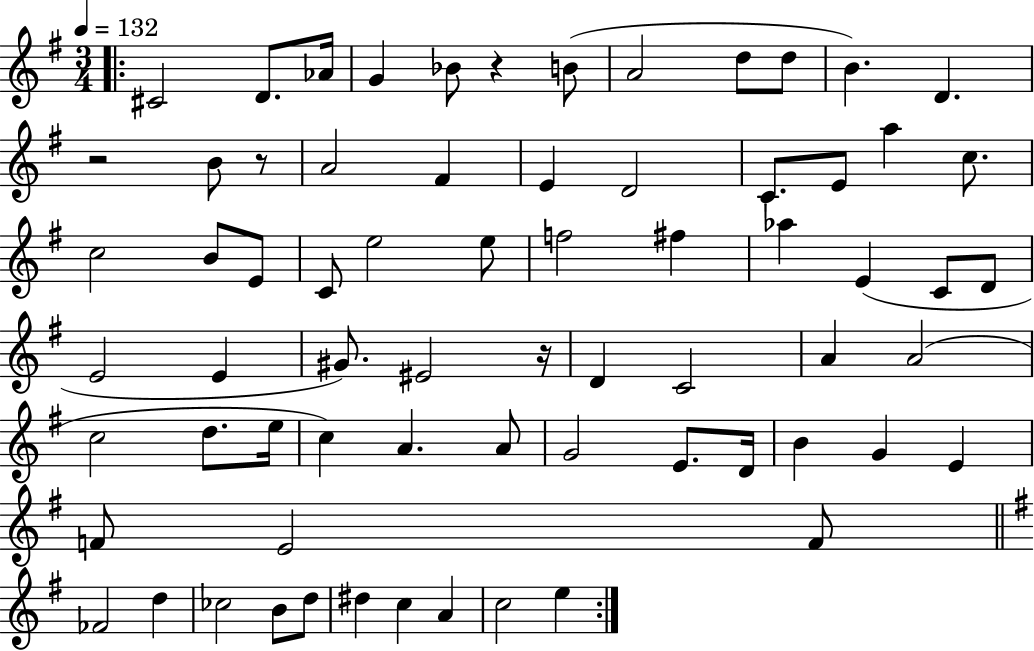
X:1
T:
M:3/4
L:1/8
Q:1/4=132
K:G
|: ^C4 D3/2 _A/2 | G2 _B z2 (=B | A4 d d | B3) D3 |
z4 B z | A4 F2 | E2 D4 | C3/2 E a2 c3/2 |
c4 B E | C e4 e | =f4 ^f2 | _a2 (E2 C D |
E4 E2 | ^G3/2) ^E4 z/2 | D2 C4 | A2 (A4 |
c4 d3/2 e/2 | c2) A3 A | G4 E3/2 D/2 | B2 G2 E2 |
=F E4 =F ||
K:G
_F4 d2 | _c4 B d | ^d2 c2 A2 | c4 e2 :|